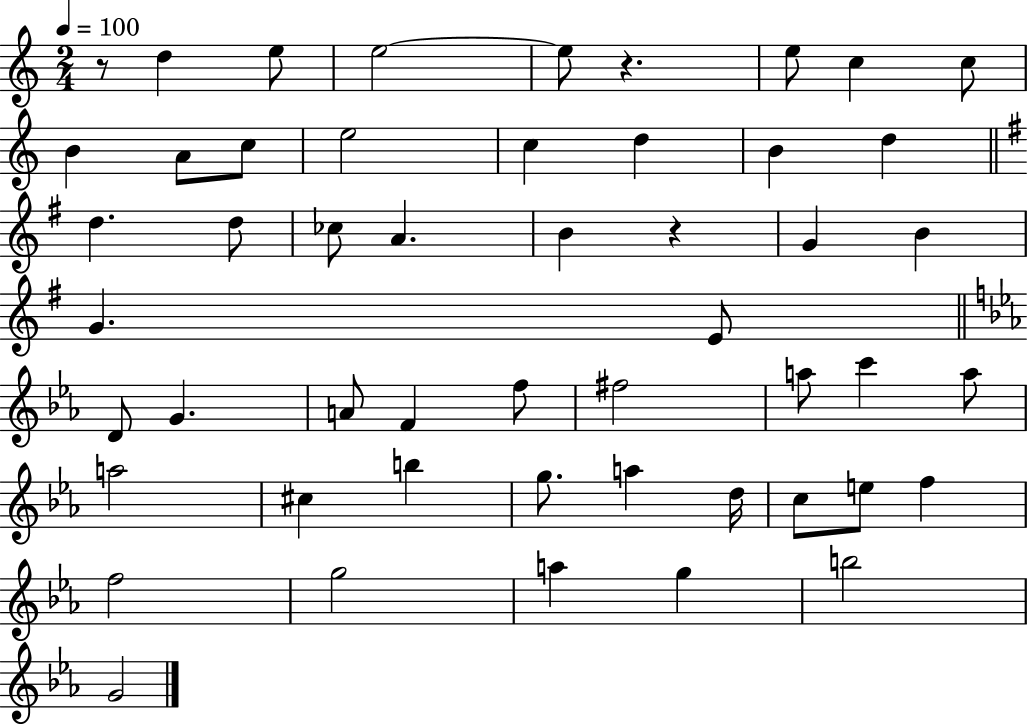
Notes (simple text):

R/e D5/q E5/e E5/h E5/e R/q. E5/e C5/q C5/e B4/q A4/e C5/e E5/h C5/q D5/q B4/q D5/q D5/q. D5/e Cb5/e A4/q. B4/q R/q G4/q B4/q G4/q. E4/e D4/e G4/q. A4/e F4/q F5/e F#5/h A5/e C6/q A5/e A5/h C#5/q B5/q G5/e. A5/q D5/s C5/e E5/e F5/q F5/h G5/h A5/q G5/q B5/h G4/h